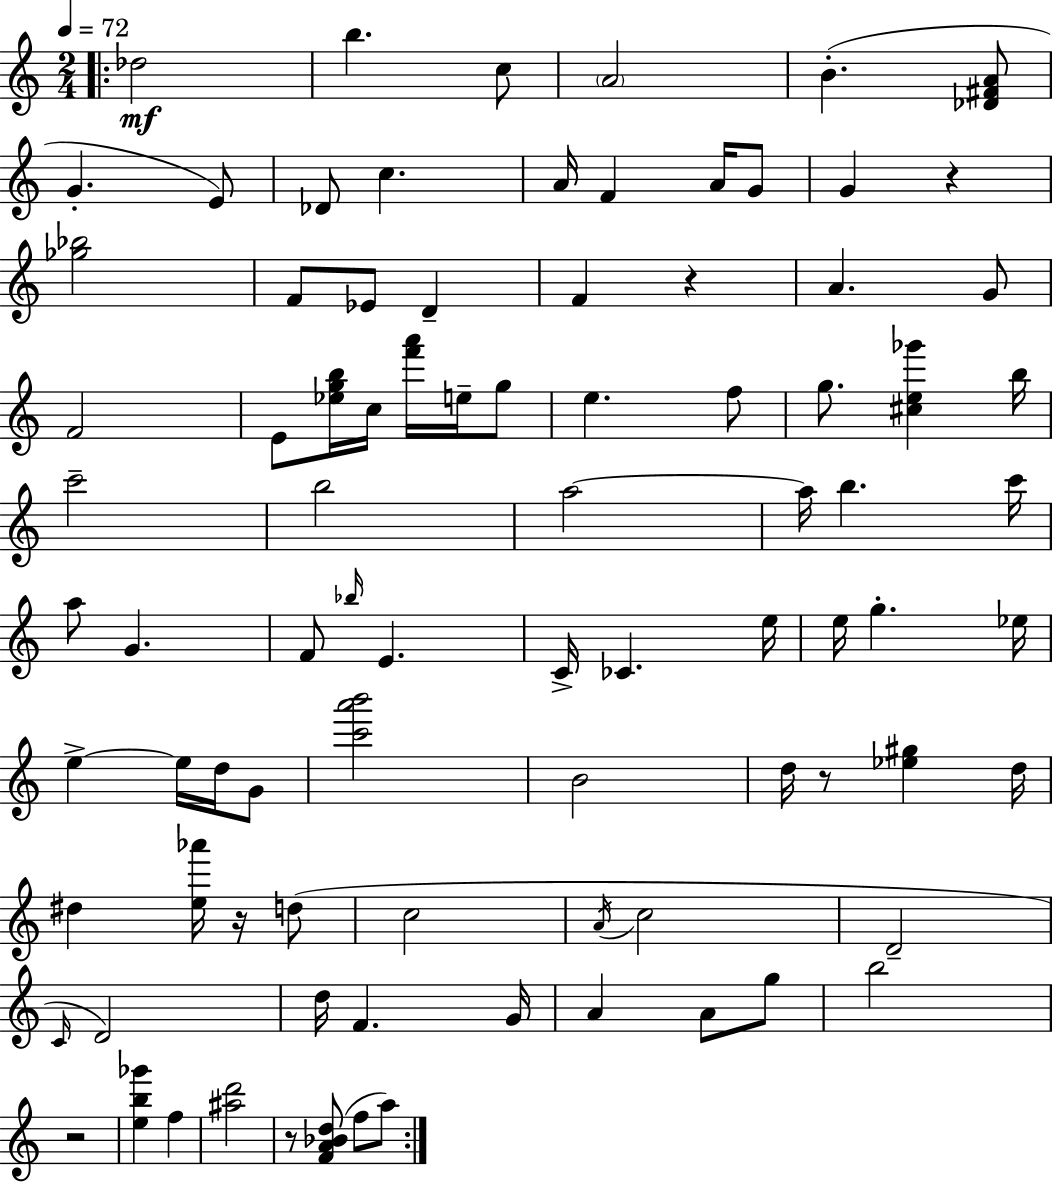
Db5/h B5/q. C5/e A4/h B4/q. [Db4,F#4,A4]/e G4/q. E4/e Db4/e C5/q. A4/s F4/q A4/s G4/e G4/q R/q [Gb5,Bb5]/h F4/e Eb4/e D4/q F4/q R/q A4/q. G4/e F4/h E4/e [Eb5,G5,B5]/s C5/s [F6,A6]/s E5/s G5/e E5/q. F5/e G5/e. [C#5,E5,Gb6]/q B5/s C6/h B5/h A5/h A5/s B5/q. C6/s A5/e G4/q. F4/e {Bb5/s} E4/q. C4/s Cb4/q. E5/s E5/s G5/q. Eb5/s E5/q E5/s D5/s G4/e [C6,A6,B6]/h B4/h D5/s R/e [Eb5,G#5]/q D5/s D#5/q [E5,Ab6]/s R/s D5/e C5/h {A4/s} C5/h D4/h {C4/s} D4/h D5/s F4/q. G4/s A4/q A4/e G5/e B5/h R/h [E5,B5,Gb6]/q F5/q [A#5,D6]/h R/e [F4,A4,Bb4,D5]/e F5/e A5/e